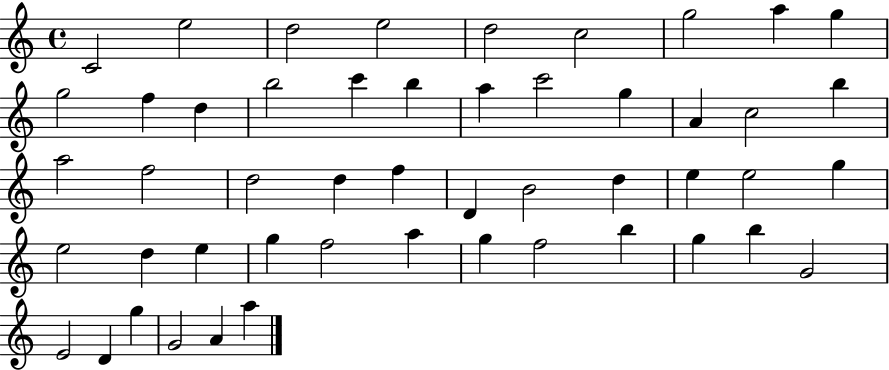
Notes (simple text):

C4/h E5/h D5/h E5/h D5/h C5/h G5/h A5/q G5/q G5/h F5/q D5/q B5/h C6/q B5/q A5/q C6/h G5/q A4/q C5/h B5/q A5/h F5/h D5/h D5/q F5/q D4/q B4/h D5/q E5/q E5/h G5/q E5/h D5/q E5/q G5/q F5/h A5/q G5/q F5/h B5/q G5/q B5/q G4/h E4/h D4/q G5/q G4/h A4/q A5/q